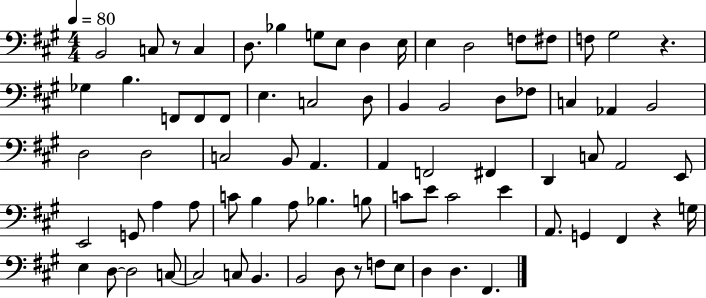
{
  \clef bass
  \numericTimeSignature
  \time 4/4
  \key a \major
  \tempo 4 = 80
  b,2 c8 r8 c4 | d8. bes4 g8 e8 d4 e16 | e4 d2 f8 fis8 | f8 gis2 r4. | \break ges4 b4. f,8 f,8 f,8 | e4. c2 d8 | b,4 b,2 d8 fes8 | c4 aes,4 b,2 | \break d2 d2 | c2 b,8 a,4. | a,4 f,2 fis,4 | d,4 c8 a,2 e,8 | \break e,2 g,8 a4 a8 | c'8 b4 a8 bes4. b8 | c'8 e'8 c'2 e'4 | a,8. g,4 fis,4 r4 g16 | \break e4 d8~ d2 c8~ | c2 c8 b,4. | b,2 d8 r8 f8 e8 | d4 d4. fis,4. | \break \bar "|."
}